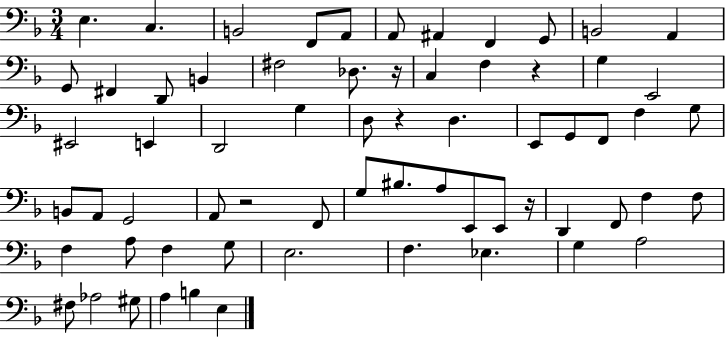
X:1
T:
M:3/4
L:1/8
K:F clef=bass
E,3 C,3 | =B,,4 F,, A,, | A,, ^A,,2 F,,2 G,, | =B,,4 A,,2 |
G,, ^F,,2 D,, =B,,2 | ^F,4 _D,3/2 z/2 | C,2 F,2 z2 | G,2 E,,4 |
^E,,4 =E,,2 | D,,4 G,2 | D, z2 D,3 | E,, G,, F,, F,2 G, |
=B,, A,, G,,4 | A,, z4 F,, | G, ^B,3/2 A, E,, E,, z/2 | D,,2 F,, F,2 F, |
F,2 A, F,2 G, | E,6 | F,3 _E,3 | G,2 A,4 |
^F, _A,4 ^G, | A,2 =B,2 E,2 |]